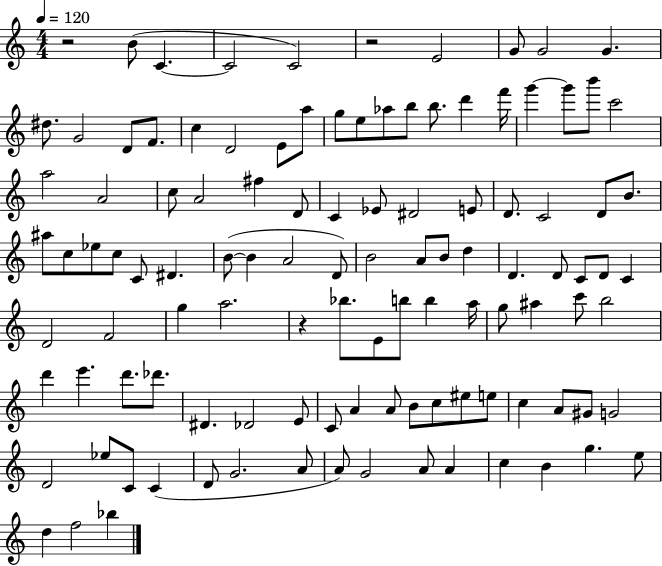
R/h B4/e C4/q. C4/h C4/h R/h E4/h G4/e G4/h G4/q. D#5/e. G4/h D4/e F4/e. C5/q D4/h E4/e A5/e G5/e E5/e Ab5/e B5/e B5/e. D6/q F6/s G6/q G6/e B6/e C6/h A5/h A4/h C5/e A4/h F#5/q D4/e C4/q Eb4/e D#4/h E4/e D4/e. C4/h D4/e B4/e. A#5/e C5/e Eb5/e C5/e C4/e D#4/q. B4/e B4/q A4/h D4/e B4/h A4/e B4/e D5/q D4/q. D4/e C4/e D4/e C4/q D4/h F4/h G5/q A5/h. R/q Bb5/e. E4/e B5/e B5/q A5/s G5/e A#5/q C6/e B5/h D6/q E6/q. D6/e. Db6/e. D#4/q. Db4/h E4/e C4/e A4/q A4/e B4/e C5/e E#5/e E5/e C5/q A4/e G#4/e G4/h D4/h Eb5/e C4/e C4/q D4/e G4/h. A4/e A4/e G4/h A4/e A4/q C5/q B4/q G5/q. E5/e D5/q F5/h Bb5/q